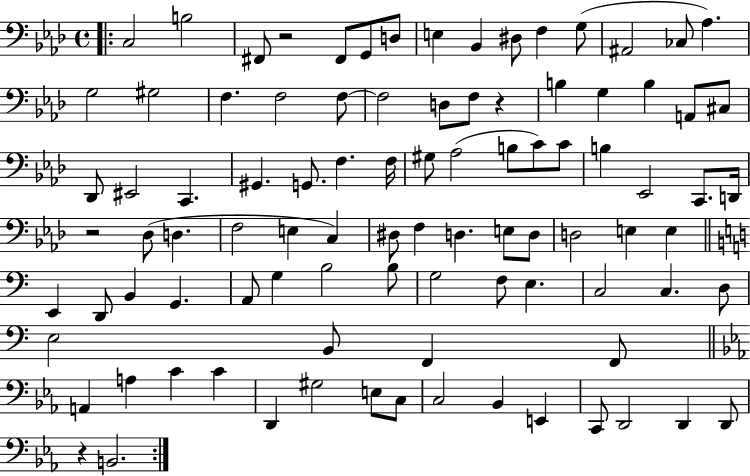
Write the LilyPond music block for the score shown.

{
  \clef bass
  \time 4/4
  \defaultTimeSignature
  \key aes \major
  \repeat volta 2 { \bar ".|:" c2 b2 | fis,8 r2 fis,8 g,8 d8 | e4 bes,4 dis8 f4 g8( | ais,2 ces8 aes4.) | \break g2 gis2 | f4. f2 f8~ | f2 d8 f8 r4 | b4 g4 b4 a,8 cis8 | \break des,8 eis,2 c,4. | gis,4. g,8. f4. f16 | gis8 aes2( b8 c'8) c'8 | b4 ees,2 c,8. d,16 | \break r2 des8( d4. | f2 e4 c4) | dis8 f4 d4. e8 d8 | d2 e4 e4 | \break \bar "||" \break \key a \minor e,4 d,8 b,4 g,4. | a,8 g4 b2 b8 | g2 f8 e4. | c2 c4. d8 | \break e2 b,8 f,4 f,8 | \bar "||" \break \key c \minor a,4 a4 c'4 c'4 | d,4 gis2 e8 c8 | c2 bes,4 e,4 | c,8 d,2 d,4 d,8 | \break r4 b,2. | }
}